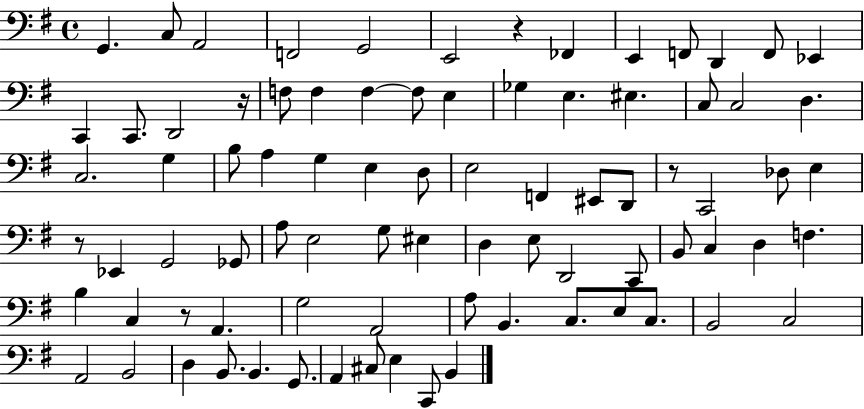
X:1
T:
M:C
L:1/8
K:G clef=bass
G,,3 C, A,,4 | =F,,4 G,,4 | E,,4 z2 _F,,2 | E,,2 =F,, D,,2 =F,, _E,,2 |
C,,2 C,,3/2 D,,4 z/2 | =F, =F,2 =F,2- =F, E,2 | _G,2 E,3 ^E,3 | C, C,4 D,3 |
C,6 G,2 | B, A,2 G,2 E,2 D, | E,4 =F,,2 ^E,, D,, | z C,,4 _D, E,2 |
z _E,,2 G,,4 _G,, | A, E,4 G, ^E,2 | D,2 E, D,,4 C,, | B,, C,2 D,2 =F,3 |
B,2 C,2 z A,,3 | G,4 A,,4 | A, B,,3 C,3/2 E, C,3/2 | B,,4 C,4 |
A,,4 B,,4 | D,2 B,,3/2 B,,3 G,,3/2 | A,,2 ^C, E,2 =C,, B,,2 |]